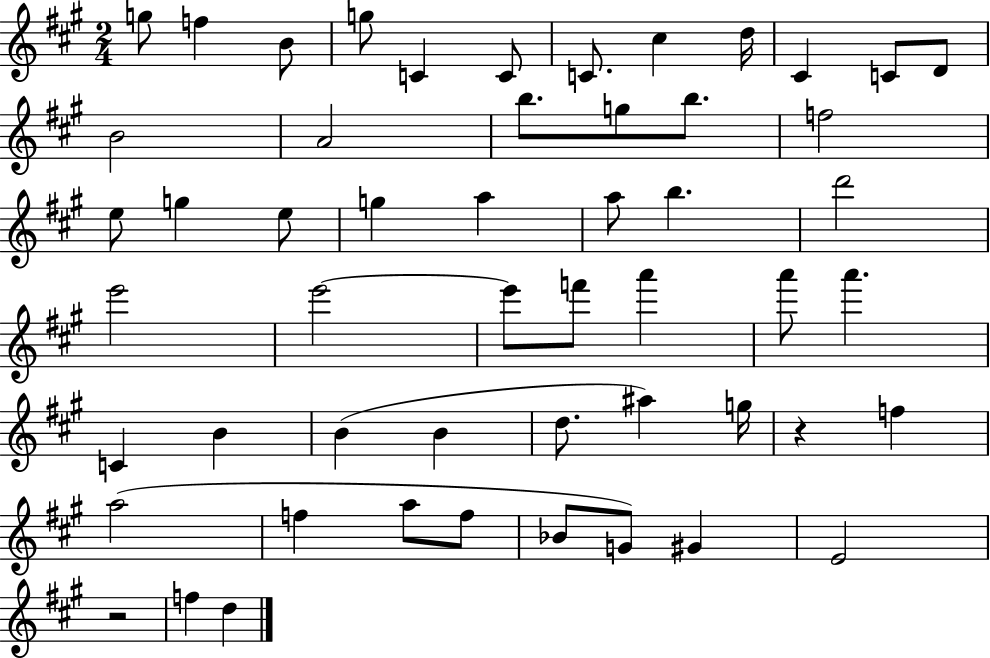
G5/e F5/q B4/e G5/e C4/q C4/e C4/e. C#5/q D5/s C#4/q C4/e D4/e B4/h A4/h B5/e. G5/e B5/e. F5/h E5/e G5/q E5/e G5/q A5/q A5/e B5/q. D6/h E6/h E6/h E6/e F6/e A6/q A6/e A6/q. C4/q B4/q B4/q B4/q D5/e. A#5/q G5/s R/q F5/q A5/h F5/q A5/e F5/e Bb4/e G4/e G#4/q E4/h R/h F5/q D5/q